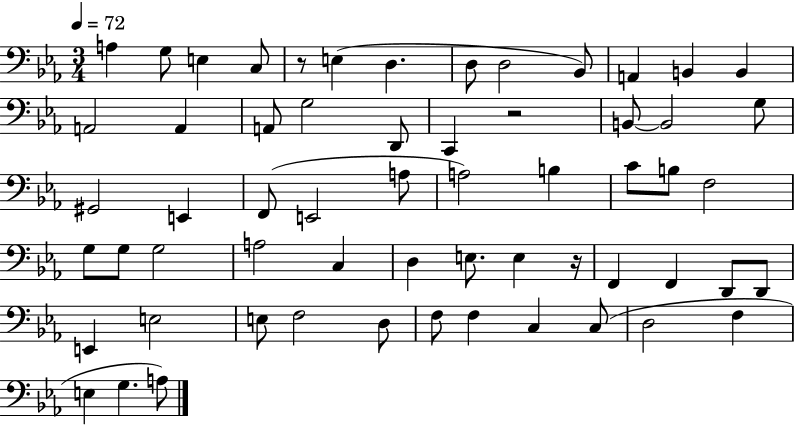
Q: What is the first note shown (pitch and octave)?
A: A3